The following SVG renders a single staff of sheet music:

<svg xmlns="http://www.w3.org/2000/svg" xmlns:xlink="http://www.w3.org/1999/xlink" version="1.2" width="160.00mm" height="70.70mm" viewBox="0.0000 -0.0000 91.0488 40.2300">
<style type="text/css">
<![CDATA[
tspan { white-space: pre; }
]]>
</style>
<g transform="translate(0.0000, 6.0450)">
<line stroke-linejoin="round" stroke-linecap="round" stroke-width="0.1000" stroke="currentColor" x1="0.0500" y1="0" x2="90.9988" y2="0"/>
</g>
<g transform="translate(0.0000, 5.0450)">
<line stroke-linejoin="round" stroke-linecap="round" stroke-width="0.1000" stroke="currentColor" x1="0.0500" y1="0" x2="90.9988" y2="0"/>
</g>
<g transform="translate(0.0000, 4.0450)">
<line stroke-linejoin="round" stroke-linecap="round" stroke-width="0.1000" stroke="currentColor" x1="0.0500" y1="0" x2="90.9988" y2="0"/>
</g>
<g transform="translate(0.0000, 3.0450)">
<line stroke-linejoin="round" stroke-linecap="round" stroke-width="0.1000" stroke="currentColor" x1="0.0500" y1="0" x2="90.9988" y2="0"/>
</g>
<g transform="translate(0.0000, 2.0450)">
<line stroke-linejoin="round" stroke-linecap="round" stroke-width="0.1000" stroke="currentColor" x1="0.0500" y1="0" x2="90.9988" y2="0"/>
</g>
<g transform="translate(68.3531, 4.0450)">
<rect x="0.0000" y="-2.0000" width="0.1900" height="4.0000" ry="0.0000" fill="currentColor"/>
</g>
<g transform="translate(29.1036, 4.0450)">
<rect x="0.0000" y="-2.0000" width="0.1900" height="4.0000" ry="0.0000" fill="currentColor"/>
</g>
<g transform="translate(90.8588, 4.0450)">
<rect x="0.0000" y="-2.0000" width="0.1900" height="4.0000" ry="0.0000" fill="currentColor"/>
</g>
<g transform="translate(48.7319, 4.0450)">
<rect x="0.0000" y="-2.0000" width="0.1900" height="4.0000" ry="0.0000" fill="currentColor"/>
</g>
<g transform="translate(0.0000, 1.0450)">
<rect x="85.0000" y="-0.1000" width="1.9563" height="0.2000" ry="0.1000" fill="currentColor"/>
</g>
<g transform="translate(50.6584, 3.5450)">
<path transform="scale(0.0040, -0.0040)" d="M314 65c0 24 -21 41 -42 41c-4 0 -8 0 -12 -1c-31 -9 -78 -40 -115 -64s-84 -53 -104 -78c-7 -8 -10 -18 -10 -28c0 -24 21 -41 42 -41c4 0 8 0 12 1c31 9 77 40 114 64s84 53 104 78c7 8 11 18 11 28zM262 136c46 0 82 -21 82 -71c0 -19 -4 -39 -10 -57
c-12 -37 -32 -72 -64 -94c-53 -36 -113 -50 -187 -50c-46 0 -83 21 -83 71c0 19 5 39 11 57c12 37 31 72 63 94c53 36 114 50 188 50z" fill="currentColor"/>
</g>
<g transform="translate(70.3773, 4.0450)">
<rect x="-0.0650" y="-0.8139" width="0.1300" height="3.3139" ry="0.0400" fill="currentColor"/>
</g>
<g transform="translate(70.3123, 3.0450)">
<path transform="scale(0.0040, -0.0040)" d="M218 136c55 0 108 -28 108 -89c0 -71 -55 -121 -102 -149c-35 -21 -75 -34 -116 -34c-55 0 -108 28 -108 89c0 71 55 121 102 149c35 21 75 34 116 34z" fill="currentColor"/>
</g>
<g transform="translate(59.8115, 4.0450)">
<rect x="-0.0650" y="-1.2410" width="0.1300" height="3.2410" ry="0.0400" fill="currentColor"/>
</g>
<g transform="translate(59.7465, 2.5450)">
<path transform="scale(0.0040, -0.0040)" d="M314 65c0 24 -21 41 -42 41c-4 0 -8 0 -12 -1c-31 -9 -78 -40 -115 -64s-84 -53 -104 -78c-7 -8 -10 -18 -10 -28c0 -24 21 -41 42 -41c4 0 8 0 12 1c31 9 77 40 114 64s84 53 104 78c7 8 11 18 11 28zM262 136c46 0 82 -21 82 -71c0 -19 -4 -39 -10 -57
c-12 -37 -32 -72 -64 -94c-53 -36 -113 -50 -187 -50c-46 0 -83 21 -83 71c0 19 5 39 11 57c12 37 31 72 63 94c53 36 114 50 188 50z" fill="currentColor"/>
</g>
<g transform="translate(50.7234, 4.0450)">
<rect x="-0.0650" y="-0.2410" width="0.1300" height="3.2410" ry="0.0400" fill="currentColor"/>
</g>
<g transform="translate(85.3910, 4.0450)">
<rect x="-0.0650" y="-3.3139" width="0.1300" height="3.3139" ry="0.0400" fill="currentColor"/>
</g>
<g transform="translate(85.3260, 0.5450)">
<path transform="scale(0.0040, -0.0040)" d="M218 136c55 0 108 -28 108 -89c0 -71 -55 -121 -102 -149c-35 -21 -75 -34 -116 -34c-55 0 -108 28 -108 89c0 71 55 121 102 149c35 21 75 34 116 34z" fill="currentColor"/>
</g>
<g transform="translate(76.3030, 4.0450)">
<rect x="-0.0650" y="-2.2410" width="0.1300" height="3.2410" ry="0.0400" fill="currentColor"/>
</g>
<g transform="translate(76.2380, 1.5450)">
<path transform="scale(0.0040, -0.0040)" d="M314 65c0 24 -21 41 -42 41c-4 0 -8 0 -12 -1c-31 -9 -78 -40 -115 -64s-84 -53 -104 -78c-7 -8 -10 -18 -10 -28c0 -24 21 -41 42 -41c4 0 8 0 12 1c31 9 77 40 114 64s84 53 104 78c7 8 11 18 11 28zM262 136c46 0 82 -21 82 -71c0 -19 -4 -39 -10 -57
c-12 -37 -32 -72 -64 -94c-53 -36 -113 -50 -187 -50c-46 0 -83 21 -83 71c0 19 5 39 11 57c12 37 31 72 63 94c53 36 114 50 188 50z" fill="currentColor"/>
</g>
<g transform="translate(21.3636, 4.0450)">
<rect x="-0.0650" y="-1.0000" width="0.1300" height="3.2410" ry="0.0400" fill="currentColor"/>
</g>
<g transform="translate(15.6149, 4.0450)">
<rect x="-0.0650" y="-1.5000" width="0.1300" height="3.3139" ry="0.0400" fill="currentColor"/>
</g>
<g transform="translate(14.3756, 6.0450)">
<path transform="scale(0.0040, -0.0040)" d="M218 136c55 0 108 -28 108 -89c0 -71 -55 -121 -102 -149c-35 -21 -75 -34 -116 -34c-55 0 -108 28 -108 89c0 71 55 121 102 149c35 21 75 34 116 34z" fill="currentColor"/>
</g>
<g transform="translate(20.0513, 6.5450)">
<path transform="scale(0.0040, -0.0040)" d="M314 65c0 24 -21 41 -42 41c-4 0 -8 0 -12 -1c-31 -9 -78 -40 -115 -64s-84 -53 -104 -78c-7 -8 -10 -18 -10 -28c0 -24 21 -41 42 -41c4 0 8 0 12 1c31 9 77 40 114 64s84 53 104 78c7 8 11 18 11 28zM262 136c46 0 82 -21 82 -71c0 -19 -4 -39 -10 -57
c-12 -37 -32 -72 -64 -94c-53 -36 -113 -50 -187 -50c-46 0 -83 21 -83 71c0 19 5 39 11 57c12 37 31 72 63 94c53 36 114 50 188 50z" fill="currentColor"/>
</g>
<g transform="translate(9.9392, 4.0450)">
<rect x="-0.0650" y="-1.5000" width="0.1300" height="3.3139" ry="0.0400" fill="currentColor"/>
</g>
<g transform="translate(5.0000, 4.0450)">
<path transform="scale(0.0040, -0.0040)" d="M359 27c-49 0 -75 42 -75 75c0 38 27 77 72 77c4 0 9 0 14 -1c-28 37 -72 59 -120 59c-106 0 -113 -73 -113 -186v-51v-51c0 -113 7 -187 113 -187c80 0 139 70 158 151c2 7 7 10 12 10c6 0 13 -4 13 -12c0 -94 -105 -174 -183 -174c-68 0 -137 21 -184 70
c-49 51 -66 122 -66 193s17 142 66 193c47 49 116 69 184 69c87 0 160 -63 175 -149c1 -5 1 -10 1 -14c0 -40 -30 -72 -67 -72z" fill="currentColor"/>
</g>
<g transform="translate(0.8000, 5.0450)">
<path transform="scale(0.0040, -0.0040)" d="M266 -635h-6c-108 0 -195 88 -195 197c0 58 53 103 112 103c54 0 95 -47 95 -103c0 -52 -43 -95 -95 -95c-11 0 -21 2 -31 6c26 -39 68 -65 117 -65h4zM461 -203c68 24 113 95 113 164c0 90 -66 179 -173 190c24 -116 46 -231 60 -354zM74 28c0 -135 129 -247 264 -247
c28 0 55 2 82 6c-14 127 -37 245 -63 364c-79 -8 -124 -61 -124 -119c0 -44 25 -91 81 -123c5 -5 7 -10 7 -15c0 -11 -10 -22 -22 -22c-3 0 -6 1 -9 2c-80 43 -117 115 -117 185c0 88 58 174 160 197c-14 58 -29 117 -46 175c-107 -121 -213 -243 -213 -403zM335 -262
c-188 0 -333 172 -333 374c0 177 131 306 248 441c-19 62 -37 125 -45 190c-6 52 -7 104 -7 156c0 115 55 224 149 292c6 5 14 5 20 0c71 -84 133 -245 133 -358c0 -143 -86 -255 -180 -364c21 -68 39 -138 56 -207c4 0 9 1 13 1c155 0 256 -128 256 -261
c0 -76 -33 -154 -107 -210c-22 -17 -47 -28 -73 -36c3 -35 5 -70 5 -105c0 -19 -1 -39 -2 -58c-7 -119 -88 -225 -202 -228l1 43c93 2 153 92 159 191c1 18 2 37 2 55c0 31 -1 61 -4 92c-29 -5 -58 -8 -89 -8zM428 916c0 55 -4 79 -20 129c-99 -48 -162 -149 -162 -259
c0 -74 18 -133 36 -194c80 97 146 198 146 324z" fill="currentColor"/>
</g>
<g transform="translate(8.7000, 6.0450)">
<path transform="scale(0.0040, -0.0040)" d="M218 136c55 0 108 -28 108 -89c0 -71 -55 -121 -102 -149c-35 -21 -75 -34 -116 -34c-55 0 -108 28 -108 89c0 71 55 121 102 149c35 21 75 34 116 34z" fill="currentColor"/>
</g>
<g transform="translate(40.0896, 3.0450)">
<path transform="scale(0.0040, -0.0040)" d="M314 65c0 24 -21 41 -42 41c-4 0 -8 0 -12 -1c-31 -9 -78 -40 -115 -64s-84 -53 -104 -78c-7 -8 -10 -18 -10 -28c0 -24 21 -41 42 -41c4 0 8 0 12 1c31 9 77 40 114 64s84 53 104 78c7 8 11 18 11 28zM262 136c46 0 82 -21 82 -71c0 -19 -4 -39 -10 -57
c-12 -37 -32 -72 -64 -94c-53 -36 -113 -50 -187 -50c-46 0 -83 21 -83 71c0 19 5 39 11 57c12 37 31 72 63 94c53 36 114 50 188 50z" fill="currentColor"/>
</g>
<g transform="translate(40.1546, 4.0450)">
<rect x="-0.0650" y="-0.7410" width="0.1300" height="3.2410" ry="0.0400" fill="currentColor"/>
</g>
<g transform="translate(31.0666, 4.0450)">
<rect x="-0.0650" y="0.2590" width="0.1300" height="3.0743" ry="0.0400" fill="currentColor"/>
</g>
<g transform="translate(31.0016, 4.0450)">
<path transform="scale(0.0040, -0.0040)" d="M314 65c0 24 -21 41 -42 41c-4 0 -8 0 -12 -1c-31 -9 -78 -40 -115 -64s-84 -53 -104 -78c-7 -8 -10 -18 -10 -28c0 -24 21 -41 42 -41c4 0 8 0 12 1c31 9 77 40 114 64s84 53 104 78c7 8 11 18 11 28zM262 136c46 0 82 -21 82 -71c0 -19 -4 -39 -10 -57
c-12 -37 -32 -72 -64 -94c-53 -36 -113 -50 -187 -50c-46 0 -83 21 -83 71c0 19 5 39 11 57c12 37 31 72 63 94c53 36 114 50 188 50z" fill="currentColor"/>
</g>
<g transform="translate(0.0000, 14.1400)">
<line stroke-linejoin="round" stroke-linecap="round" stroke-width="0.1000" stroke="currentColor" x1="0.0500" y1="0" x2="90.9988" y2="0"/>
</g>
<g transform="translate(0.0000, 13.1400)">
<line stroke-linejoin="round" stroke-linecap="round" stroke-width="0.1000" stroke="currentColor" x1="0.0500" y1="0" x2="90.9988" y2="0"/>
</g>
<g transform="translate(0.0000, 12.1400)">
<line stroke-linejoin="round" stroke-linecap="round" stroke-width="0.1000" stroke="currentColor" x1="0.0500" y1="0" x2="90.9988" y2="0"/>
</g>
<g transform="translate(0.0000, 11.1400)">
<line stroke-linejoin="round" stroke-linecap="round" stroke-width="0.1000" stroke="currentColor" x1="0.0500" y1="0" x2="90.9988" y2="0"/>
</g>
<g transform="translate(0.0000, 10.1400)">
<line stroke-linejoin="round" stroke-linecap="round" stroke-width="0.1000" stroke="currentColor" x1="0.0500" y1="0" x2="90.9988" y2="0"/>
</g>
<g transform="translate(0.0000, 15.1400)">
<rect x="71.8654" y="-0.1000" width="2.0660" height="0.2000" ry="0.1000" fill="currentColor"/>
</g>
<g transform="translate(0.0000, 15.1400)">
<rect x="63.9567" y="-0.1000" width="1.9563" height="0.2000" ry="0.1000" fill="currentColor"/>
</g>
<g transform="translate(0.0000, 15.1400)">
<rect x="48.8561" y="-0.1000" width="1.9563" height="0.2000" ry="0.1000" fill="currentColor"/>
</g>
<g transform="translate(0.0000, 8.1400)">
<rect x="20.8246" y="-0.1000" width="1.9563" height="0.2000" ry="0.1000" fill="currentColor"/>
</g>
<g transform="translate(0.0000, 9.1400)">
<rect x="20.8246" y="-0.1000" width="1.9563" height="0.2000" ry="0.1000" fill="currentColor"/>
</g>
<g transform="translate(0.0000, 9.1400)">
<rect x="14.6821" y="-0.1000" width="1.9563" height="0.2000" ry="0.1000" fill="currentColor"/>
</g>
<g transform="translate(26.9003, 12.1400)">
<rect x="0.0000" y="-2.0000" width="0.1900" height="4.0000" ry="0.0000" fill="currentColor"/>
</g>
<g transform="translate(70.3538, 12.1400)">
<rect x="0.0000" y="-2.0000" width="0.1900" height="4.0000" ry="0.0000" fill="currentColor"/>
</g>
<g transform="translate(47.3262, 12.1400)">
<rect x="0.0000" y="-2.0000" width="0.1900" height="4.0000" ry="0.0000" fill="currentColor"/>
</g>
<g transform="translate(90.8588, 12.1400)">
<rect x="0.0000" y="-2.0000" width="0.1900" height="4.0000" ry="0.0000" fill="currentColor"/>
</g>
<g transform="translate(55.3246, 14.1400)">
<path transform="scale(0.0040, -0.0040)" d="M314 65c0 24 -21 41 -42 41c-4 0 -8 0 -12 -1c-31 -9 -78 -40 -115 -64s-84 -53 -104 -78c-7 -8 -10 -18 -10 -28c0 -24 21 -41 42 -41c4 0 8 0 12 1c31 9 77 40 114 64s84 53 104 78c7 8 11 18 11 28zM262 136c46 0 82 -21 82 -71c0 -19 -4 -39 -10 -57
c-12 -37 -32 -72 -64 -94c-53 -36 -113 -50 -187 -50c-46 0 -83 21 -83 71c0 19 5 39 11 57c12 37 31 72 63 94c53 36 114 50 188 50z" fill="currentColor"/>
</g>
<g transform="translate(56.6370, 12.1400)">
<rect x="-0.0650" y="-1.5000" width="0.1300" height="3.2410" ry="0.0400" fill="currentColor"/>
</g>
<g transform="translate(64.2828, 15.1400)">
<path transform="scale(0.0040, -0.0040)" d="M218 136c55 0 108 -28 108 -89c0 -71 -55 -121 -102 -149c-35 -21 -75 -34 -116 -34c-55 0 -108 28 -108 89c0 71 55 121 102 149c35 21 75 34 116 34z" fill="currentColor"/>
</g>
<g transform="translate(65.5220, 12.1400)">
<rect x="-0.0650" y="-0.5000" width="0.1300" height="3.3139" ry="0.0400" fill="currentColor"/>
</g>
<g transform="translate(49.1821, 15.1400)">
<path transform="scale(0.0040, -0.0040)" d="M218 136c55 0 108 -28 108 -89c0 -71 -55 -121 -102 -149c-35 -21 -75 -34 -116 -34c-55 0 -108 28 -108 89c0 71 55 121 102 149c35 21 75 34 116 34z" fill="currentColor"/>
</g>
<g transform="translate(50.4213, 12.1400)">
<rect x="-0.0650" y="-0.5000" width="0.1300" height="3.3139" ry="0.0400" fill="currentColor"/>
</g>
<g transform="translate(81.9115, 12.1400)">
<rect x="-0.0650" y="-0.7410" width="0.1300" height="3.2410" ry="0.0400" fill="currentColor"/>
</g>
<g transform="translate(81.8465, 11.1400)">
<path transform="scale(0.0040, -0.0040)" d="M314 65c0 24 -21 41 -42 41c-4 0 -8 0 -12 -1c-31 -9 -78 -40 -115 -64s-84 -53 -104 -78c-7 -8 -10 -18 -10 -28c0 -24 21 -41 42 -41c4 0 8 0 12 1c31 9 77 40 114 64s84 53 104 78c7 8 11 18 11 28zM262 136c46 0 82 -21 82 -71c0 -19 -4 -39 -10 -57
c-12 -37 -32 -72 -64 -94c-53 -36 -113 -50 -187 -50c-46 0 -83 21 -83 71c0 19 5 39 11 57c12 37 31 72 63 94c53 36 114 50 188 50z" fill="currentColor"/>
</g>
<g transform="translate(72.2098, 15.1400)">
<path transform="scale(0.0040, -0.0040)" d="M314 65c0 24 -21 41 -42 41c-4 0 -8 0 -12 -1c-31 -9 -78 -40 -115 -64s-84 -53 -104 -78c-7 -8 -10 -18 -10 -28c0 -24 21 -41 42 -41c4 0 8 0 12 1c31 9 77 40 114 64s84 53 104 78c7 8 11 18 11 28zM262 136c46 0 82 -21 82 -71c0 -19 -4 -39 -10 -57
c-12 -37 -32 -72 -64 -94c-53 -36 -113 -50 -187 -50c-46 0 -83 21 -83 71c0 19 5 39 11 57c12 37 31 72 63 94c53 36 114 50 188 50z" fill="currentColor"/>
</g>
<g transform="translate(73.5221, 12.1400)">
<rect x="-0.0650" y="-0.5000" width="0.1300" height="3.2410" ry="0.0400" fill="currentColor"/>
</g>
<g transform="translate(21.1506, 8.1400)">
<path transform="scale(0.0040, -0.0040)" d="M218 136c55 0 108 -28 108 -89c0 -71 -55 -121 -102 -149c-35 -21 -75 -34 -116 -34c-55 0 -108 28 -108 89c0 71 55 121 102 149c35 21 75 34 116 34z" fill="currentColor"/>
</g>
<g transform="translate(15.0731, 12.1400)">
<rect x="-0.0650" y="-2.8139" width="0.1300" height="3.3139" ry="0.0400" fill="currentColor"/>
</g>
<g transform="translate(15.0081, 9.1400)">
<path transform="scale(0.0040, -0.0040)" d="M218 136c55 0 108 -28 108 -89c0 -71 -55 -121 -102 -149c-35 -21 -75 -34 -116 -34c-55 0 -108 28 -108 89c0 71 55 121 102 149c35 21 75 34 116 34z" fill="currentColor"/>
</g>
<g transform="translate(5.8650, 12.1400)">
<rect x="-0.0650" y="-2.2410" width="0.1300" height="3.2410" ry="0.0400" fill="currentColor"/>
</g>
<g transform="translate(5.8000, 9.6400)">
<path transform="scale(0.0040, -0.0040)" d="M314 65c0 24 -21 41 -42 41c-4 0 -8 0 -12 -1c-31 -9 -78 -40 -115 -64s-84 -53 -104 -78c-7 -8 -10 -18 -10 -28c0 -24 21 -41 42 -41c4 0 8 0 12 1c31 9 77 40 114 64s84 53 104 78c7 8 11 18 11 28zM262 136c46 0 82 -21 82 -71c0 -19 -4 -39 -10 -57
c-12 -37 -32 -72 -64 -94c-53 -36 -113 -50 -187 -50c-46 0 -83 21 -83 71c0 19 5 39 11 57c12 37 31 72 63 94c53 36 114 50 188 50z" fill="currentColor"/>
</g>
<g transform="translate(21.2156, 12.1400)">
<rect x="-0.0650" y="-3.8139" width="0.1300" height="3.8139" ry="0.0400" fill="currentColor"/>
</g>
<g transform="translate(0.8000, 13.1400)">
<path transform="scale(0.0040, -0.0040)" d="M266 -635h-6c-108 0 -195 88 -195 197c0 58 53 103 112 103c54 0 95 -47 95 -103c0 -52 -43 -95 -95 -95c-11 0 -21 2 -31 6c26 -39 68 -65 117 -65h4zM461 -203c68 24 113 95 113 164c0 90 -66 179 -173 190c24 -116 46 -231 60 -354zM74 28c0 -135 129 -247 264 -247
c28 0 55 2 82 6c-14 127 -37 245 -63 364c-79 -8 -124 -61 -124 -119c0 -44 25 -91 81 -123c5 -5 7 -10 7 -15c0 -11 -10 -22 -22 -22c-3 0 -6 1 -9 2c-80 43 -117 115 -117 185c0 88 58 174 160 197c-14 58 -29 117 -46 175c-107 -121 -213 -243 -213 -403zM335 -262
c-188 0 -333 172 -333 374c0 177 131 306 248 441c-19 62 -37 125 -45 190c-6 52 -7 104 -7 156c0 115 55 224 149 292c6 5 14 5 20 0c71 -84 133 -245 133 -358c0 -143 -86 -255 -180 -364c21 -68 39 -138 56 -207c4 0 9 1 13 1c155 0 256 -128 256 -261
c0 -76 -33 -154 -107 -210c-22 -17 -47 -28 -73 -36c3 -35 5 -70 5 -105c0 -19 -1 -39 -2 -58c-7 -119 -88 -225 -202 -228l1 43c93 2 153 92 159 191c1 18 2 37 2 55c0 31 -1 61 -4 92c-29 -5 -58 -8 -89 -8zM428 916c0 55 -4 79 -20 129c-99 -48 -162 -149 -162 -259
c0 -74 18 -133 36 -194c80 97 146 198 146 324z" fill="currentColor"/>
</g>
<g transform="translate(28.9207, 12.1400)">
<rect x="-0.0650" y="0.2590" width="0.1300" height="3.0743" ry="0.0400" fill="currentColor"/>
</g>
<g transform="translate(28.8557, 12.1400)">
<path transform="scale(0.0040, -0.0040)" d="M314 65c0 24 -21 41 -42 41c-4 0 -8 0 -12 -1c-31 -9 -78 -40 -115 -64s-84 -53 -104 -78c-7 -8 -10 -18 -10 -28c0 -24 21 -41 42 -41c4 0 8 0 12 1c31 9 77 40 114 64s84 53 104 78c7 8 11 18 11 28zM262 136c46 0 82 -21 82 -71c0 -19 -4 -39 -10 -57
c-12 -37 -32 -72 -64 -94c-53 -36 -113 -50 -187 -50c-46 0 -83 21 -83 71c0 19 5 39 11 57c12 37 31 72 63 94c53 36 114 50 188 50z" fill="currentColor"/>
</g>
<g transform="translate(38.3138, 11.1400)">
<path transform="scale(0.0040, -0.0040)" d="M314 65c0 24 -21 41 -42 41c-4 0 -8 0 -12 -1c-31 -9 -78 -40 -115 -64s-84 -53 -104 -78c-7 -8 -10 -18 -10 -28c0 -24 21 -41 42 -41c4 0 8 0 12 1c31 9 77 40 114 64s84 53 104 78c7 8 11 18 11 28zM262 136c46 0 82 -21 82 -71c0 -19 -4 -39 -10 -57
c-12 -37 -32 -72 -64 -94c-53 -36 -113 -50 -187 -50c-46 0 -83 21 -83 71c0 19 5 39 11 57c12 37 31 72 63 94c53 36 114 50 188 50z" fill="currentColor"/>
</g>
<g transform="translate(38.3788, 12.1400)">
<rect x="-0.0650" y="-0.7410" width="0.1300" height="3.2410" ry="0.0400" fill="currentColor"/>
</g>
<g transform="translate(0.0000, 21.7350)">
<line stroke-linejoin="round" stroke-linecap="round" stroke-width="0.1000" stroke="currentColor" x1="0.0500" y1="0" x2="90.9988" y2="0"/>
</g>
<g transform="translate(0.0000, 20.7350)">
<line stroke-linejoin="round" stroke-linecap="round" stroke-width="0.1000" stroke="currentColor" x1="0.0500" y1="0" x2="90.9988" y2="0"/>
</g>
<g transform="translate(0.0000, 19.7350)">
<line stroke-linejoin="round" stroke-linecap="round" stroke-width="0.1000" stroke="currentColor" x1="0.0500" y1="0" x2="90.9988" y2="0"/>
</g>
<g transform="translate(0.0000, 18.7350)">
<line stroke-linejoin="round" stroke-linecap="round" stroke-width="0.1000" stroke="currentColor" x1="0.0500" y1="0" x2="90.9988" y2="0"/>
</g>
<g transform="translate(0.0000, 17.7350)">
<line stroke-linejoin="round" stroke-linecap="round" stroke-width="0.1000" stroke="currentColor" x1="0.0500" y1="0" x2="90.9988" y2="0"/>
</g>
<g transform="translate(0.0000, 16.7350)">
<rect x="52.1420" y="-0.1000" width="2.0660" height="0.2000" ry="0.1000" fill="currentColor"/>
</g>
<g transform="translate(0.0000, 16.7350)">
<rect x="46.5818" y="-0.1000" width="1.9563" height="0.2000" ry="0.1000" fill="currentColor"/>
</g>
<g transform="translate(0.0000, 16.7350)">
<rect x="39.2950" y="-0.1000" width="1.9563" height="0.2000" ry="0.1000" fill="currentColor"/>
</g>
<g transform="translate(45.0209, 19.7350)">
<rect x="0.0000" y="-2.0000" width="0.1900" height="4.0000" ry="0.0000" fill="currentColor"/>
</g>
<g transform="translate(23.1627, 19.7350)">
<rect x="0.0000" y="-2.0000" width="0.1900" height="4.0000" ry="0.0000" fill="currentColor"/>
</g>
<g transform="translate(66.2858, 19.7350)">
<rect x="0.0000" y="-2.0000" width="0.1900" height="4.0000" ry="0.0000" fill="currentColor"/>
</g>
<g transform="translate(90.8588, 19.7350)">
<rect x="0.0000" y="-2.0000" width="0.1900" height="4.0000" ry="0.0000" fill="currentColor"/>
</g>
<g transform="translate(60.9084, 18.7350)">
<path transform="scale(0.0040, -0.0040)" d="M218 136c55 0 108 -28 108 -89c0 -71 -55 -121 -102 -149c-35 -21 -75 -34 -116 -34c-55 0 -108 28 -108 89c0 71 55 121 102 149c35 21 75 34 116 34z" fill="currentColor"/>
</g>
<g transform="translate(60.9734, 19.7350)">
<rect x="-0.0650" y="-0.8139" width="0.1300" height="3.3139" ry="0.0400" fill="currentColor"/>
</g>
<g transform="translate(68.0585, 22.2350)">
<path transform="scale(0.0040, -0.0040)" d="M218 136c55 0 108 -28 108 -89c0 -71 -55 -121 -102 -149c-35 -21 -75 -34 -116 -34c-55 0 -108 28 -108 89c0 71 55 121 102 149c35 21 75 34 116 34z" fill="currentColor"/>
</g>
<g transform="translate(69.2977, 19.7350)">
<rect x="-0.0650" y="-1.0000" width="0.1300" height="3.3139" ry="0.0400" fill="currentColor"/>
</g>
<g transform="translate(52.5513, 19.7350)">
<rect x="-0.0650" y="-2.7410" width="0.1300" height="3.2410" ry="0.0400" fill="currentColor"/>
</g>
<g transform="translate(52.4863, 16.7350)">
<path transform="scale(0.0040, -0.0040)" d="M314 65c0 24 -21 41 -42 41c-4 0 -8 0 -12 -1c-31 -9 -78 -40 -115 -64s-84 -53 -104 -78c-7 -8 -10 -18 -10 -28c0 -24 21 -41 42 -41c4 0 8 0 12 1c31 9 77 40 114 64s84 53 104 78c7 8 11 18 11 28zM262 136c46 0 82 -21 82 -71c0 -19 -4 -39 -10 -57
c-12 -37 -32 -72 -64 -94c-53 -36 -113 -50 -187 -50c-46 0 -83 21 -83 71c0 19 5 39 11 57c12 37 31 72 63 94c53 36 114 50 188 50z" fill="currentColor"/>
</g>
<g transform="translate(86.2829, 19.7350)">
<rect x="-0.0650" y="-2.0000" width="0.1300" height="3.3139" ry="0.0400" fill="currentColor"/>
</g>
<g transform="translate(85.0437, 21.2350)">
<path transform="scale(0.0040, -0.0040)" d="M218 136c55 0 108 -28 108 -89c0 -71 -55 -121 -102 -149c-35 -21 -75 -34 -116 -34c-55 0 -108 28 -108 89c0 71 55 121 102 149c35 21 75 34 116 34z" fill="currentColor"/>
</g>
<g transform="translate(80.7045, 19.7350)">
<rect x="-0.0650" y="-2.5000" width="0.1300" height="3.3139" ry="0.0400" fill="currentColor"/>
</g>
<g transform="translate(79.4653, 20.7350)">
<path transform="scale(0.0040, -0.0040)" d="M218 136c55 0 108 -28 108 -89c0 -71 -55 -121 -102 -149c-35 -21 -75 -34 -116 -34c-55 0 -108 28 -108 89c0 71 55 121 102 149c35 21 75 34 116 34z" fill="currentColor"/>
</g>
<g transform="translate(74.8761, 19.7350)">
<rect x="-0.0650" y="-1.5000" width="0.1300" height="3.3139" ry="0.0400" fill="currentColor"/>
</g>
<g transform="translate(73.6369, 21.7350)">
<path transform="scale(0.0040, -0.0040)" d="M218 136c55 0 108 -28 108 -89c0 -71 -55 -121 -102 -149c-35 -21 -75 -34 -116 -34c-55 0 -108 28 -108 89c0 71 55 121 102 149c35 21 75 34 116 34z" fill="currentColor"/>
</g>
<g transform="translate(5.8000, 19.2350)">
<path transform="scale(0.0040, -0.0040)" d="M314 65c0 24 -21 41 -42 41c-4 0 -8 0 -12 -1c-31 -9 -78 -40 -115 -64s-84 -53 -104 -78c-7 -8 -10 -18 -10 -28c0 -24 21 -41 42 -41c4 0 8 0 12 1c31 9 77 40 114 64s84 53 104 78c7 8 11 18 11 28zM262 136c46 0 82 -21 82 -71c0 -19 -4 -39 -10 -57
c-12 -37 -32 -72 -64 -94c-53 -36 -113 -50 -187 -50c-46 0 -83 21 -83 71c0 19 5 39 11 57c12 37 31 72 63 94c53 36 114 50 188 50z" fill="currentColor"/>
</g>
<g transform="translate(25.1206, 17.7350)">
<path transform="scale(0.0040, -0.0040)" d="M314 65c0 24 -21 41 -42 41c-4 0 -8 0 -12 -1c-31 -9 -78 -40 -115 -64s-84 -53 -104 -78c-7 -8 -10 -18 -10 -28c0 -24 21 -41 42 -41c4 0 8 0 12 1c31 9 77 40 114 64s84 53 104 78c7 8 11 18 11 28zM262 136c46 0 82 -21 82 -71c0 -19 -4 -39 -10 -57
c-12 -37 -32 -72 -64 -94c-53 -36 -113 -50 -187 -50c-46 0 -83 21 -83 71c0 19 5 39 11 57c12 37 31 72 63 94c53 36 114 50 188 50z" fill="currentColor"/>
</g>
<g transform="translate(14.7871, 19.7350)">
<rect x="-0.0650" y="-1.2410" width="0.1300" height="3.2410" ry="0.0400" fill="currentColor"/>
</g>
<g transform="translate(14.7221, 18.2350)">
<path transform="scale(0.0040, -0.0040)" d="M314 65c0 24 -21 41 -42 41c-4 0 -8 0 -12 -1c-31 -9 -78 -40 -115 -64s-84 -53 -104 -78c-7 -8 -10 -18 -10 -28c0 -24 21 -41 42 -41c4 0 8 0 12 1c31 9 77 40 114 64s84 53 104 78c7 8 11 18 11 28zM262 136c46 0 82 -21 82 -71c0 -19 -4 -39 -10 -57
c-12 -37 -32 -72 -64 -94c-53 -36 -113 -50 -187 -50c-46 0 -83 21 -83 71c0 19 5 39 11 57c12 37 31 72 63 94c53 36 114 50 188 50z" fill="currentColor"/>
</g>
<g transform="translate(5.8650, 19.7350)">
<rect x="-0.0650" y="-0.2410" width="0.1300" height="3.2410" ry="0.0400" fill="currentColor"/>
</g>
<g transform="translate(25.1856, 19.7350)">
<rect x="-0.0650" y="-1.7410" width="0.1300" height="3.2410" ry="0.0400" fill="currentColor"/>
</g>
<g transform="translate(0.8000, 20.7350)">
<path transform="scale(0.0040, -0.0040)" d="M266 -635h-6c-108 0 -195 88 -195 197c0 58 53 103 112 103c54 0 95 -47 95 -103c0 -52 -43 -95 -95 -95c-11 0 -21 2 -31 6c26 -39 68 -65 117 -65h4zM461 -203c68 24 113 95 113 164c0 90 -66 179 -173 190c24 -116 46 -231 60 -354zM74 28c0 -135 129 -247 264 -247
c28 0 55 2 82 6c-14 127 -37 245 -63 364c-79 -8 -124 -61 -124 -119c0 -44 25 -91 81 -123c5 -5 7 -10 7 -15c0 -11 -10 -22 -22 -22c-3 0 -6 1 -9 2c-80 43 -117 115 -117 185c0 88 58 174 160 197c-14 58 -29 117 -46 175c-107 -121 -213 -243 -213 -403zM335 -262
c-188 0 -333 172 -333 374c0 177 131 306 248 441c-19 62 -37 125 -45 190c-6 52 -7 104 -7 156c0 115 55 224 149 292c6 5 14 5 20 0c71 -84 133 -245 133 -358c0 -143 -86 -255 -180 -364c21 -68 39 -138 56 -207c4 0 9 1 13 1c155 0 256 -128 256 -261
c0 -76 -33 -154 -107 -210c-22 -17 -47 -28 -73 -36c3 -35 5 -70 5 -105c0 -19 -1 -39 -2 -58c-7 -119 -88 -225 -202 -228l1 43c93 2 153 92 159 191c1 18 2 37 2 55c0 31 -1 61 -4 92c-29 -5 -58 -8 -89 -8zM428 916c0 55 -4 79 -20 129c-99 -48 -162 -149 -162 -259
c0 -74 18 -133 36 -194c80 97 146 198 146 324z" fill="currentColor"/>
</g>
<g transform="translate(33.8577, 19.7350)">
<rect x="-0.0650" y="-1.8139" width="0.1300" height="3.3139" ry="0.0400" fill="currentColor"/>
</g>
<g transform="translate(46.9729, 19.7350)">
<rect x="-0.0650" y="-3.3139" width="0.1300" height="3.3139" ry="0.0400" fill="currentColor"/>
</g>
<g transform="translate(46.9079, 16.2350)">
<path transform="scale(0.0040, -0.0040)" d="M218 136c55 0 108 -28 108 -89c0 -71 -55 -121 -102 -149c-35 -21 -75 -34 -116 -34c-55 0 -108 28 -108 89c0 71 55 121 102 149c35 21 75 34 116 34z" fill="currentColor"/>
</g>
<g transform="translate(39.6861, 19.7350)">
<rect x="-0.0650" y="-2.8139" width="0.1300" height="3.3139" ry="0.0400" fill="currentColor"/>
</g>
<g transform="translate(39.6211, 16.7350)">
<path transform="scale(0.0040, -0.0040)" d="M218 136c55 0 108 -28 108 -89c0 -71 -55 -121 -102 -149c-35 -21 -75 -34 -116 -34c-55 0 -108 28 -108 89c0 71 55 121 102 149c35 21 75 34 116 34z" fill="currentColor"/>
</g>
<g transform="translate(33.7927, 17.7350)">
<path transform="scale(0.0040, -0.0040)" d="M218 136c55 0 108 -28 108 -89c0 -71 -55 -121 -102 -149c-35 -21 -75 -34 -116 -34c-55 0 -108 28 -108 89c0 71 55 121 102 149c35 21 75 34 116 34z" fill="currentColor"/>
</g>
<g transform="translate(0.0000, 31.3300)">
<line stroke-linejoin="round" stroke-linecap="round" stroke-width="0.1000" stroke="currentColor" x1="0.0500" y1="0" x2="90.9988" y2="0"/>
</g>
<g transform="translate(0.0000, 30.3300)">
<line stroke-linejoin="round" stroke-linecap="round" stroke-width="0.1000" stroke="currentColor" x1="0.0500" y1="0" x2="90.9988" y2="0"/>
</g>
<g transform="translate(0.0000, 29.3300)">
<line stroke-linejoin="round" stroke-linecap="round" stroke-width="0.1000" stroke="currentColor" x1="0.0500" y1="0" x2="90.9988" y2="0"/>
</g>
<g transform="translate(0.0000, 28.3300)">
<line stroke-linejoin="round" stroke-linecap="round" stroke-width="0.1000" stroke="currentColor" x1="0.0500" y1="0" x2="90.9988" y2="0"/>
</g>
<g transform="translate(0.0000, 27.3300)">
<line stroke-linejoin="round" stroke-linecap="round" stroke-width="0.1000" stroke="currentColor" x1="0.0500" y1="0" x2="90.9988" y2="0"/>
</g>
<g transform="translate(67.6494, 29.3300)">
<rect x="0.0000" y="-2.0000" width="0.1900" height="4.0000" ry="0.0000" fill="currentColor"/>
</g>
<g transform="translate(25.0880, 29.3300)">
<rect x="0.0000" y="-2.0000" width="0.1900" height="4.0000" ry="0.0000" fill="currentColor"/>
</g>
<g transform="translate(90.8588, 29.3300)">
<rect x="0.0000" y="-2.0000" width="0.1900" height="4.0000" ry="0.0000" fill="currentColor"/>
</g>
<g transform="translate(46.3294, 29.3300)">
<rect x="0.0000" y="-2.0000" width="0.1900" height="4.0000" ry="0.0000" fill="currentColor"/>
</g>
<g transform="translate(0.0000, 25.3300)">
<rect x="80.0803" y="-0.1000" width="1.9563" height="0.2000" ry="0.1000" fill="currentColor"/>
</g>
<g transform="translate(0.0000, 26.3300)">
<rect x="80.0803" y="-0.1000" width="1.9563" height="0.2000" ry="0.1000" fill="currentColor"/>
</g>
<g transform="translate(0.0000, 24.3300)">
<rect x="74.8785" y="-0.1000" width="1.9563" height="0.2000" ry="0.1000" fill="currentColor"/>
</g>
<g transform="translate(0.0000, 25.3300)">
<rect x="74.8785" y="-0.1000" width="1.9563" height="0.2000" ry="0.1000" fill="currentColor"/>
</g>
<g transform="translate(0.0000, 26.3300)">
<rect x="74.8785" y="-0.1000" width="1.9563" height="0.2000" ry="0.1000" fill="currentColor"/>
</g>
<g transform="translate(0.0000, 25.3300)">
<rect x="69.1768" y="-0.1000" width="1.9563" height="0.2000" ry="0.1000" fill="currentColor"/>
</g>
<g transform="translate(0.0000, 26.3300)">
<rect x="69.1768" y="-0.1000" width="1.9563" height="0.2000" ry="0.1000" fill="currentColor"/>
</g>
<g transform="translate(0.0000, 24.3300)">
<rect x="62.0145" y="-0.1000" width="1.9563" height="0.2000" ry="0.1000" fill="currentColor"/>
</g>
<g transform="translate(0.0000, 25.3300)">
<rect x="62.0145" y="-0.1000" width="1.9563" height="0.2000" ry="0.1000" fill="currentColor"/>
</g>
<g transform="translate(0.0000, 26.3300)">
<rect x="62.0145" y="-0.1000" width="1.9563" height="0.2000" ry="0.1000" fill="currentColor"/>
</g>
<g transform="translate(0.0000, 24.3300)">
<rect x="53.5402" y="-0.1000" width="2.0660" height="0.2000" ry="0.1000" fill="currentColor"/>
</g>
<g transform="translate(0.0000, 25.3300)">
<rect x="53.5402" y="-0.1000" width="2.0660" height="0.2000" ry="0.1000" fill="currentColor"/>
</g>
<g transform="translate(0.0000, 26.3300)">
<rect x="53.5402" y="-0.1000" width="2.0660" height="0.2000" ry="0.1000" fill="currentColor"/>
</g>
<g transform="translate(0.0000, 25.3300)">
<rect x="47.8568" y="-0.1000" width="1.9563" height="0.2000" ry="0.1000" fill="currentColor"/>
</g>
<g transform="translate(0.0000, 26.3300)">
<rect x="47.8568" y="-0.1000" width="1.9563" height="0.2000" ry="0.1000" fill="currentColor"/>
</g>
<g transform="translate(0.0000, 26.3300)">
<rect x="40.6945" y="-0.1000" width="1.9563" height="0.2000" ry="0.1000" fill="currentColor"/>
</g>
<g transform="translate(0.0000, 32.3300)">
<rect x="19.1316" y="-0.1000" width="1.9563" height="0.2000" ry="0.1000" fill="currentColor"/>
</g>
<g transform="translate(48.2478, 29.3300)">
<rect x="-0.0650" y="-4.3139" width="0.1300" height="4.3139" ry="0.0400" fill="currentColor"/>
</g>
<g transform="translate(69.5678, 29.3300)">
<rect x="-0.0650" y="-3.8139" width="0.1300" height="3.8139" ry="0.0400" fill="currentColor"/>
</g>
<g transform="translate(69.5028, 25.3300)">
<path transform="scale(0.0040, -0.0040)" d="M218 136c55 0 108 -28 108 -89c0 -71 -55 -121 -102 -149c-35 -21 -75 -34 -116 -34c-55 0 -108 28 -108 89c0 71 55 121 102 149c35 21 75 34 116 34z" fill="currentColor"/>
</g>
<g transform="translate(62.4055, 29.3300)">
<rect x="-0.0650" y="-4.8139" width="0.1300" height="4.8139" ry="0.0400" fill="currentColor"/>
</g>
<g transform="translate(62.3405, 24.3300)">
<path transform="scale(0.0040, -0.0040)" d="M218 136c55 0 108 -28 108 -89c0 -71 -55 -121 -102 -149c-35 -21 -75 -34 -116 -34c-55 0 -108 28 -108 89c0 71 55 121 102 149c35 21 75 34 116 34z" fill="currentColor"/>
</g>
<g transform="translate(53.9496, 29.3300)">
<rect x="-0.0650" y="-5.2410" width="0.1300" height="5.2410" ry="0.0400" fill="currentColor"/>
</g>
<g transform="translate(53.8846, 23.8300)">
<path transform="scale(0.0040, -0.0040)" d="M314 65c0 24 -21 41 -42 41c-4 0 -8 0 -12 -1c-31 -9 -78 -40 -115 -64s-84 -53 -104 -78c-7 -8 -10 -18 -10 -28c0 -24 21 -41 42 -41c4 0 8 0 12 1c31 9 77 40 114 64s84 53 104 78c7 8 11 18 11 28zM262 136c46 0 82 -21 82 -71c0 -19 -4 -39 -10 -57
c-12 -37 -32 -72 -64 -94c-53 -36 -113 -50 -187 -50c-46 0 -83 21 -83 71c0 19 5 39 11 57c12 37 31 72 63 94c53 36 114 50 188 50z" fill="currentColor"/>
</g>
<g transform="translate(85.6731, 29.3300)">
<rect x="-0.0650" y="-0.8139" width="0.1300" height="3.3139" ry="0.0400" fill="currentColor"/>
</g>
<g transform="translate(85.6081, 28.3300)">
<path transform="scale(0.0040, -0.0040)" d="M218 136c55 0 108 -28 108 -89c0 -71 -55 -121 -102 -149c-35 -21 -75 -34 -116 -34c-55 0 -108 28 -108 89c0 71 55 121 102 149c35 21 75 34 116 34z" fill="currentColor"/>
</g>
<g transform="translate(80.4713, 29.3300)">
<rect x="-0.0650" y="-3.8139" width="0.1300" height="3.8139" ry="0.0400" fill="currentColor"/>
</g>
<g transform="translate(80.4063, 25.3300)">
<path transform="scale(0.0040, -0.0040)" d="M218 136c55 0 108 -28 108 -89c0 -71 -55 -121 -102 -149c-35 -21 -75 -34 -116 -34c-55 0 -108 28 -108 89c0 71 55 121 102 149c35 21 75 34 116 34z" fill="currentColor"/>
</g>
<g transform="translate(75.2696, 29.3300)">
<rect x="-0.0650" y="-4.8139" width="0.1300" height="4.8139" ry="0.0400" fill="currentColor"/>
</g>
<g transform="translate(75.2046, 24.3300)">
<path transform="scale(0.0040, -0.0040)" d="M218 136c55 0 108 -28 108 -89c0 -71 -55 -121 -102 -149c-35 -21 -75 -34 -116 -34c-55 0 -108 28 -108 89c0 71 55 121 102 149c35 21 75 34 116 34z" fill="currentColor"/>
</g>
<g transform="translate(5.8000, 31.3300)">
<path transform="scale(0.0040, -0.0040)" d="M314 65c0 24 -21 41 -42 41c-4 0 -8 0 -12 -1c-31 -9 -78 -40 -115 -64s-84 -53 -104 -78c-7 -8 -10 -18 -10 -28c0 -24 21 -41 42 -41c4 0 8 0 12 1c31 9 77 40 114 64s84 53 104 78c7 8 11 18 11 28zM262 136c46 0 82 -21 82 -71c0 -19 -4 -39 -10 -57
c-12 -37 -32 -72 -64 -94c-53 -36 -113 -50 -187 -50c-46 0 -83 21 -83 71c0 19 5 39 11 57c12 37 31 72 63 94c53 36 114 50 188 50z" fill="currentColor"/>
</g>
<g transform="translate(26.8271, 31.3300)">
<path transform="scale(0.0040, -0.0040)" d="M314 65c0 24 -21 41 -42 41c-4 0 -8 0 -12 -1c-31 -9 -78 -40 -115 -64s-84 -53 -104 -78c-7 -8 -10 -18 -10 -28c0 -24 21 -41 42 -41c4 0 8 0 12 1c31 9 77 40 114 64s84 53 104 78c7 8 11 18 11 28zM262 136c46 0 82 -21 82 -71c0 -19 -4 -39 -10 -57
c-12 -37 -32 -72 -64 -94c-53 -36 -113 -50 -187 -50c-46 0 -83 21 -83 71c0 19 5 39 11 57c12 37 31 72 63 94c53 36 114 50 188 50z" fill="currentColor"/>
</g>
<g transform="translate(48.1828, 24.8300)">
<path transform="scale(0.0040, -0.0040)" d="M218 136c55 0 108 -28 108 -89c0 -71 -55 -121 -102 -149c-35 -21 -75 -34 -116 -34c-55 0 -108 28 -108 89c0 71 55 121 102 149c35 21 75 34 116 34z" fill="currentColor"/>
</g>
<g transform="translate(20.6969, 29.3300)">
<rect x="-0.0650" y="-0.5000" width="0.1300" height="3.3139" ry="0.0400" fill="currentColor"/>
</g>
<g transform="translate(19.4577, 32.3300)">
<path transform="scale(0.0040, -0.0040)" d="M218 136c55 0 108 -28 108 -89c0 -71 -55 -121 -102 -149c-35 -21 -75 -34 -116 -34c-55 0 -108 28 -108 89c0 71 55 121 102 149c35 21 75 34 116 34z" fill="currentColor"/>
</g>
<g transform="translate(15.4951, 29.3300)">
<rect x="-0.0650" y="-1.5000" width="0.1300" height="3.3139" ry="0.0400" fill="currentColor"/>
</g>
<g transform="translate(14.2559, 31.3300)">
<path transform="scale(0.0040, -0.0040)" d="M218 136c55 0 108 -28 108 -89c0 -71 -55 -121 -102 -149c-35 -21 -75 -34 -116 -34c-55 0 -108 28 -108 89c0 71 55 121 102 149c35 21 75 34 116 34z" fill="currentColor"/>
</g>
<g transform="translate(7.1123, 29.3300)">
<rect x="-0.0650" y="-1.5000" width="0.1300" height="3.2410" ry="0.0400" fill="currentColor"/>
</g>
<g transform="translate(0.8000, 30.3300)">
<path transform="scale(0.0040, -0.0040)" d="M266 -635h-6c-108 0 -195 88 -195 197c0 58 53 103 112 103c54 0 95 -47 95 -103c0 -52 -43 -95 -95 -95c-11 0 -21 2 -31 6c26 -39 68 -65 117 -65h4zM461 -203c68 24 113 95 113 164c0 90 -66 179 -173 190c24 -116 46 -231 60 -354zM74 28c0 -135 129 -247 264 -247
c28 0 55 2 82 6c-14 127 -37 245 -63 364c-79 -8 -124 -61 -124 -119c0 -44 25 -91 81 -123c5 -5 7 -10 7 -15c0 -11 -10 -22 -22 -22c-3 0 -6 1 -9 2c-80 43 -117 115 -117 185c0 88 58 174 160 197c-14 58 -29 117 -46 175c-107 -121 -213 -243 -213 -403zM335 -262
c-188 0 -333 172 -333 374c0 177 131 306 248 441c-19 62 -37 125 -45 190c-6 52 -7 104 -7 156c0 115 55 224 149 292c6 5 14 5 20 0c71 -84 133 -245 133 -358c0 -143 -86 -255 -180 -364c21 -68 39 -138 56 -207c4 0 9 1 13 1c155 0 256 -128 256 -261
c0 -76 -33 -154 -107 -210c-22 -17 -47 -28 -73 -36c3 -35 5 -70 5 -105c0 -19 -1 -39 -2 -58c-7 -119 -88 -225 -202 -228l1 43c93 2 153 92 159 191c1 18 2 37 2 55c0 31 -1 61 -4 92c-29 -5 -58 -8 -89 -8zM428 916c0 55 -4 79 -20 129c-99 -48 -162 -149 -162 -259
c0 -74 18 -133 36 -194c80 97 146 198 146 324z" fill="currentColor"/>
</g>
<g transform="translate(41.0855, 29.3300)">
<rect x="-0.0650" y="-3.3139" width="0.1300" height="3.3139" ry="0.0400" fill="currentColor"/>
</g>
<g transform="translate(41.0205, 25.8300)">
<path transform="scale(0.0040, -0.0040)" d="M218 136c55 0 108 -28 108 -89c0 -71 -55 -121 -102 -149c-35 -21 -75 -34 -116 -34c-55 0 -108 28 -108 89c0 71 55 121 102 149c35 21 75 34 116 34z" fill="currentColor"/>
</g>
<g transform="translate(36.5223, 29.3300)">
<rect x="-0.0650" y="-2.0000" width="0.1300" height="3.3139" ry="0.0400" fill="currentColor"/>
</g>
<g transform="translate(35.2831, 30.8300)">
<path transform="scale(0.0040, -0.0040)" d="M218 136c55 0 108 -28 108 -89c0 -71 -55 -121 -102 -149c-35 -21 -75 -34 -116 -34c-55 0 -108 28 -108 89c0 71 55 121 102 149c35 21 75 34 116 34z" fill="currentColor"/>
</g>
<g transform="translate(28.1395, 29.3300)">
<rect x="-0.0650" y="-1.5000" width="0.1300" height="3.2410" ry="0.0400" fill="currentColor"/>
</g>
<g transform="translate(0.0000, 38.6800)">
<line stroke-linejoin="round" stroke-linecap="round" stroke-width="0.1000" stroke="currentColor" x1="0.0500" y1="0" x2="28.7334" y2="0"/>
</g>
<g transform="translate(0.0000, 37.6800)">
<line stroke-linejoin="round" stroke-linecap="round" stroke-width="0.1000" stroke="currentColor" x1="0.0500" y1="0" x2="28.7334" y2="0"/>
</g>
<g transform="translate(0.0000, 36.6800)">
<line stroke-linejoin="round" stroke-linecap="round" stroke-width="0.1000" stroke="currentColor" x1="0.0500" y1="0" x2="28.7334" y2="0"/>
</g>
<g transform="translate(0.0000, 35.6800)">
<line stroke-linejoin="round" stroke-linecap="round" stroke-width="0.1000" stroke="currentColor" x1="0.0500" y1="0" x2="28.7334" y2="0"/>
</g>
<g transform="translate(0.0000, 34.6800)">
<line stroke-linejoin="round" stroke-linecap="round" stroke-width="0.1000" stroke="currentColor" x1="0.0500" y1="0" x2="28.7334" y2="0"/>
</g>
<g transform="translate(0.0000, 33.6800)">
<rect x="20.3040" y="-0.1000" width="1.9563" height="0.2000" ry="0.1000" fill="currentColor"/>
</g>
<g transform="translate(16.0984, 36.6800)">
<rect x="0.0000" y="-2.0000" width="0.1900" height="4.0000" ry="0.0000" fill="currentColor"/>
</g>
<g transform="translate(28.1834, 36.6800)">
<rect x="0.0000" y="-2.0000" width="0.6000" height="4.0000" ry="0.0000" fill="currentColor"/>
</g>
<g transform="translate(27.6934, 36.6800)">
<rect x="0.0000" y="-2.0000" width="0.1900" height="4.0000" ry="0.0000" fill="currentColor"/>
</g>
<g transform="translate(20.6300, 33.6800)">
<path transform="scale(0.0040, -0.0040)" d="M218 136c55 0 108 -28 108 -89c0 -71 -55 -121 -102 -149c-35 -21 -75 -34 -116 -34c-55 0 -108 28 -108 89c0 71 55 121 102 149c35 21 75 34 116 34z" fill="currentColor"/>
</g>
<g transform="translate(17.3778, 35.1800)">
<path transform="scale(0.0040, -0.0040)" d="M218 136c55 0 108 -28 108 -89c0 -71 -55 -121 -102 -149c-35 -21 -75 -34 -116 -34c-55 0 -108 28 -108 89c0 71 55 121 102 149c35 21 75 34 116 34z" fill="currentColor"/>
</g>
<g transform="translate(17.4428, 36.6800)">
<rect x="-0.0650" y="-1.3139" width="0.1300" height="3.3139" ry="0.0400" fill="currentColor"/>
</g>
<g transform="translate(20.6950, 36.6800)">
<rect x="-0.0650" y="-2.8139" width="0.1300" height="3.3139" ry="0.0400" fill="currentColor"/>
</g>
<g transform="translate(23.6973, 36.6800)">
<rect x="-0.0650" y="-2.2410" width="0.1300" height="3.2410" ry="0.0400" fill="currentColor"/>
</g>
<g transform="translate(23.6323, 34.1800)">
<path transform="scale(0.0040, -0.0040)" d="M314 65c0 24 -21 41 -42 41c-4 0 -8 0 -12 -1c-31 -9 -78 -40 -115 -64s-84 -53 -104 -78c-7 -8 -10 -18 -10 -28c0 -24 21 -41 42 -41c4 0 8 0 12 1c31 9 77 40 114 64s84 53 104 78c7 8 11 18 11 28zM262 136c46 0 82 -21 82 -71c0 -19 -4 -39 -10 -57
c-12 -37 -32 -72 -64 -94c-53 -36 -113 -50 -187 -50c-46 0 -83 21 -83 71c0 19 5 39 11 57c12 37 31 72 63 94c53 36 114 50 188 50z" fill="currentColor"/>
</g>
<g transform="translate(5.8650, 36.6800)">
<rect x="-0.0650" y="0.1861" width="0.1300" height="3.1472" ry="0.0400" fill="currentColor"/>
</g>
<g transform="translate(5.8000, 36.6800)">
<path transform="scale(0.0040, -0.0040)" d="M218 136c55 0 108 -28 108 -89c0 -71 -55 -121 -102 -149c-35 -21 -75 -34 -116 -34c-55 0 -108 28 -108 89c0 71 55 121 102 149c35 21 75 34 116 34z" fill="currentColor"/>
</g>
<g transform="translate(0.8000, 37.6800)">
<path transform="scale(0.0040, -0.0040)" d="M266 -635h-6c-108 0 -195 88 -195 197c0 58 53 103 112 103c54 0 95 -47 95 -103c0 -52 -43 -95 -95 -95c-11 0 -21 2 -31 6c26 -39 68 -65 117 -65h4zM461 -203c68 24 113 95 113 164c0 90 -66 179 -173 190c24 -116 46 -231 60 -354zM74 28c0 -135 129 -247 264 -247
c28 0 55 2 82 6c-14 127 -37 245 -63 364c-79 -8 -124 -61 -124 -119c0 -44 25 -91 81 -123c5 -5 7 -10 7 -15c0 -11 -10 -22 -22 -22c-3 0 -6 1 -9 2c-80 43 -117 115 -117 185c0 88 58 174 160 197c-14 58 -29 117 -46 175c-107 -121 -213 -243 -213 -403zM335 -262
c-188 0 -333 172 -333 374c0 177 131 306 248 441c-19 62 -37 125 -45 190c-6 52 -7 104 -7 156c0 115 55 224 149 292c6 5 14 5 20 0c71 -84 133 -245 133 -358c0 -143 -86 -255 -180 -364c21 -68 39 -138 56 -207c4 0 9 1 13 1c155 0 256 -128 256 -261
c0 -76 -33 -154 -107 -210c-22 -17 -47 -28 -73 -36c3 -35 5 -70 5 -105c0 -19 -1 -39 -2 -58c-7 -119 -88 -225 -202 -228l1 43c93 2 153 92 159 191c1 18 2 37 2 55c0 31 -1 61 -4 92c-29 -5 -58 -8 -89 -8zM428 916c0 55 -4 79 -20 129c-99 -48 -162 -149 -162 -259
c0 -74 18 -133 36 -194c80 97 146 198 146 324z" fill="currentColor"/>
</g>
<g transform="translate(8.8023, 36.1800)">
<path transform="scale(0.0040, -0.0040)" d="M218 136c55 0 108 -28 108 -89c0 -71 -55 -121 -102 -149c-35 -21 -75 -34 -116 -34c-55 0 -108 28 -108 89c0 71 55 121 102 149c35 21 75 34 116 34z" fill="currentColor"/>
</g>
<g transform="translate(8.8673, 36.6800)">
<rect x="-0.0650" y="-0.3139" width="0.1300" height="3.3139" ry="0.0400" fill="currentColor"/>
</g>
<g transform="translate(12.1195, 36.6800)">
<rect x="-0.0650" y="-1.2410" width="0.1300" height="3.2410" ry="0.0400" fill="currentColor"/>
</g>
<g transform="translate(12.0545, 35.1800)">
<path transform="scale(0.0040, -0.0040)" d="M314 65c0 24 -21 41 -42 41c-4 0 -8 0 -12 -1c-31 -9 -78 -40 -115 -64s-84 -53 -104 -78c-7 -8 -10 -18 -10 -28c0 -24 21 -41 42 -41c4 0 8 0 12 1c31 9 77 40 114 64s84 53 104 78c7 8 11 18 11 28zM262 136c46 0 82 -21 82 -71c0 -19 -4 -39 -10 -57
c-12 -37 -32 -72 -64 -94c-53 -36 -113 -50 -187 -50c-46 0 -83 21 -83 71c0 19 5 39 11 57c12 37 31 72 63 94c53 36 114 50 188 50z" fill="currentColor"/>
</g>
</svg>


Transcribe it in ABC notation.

X:1
T:
M:C
L:1/8
K:C
E2 E2 D4 | B4 d4 | c4 e4 | d2 g4 b2 |
g4 a2 c'2 | B4 d4 | C2 E4 C2 | C4 d4 |
c4 e4 | f4 f2 a2 | b2 a4 d2 | D2 E2 G2 F2 |
E4 E2 C2 | E4 F2 b2 | d'2 f'4 e'2 | c'2 e'2 c'2 d2 |
B2 c2 e4 | e2 a2 g4 |]